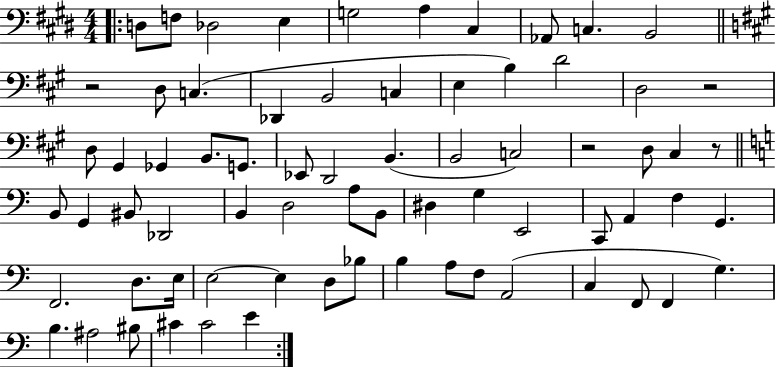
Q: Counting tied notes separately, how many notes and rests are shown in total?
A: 71